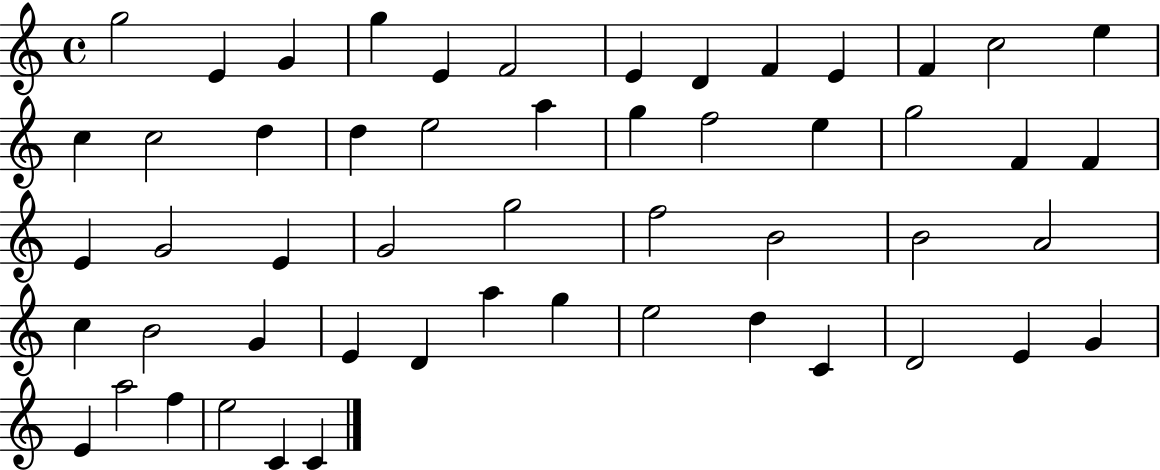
{
  \clef treble
  \time 4/4
  \defaultTimeSignature
  \key c \major
  g''2 e'4 g'4 | g''4 e'4 f'2 | e'4 d'4 f'4 e'4 | f'4 c''2 e''4 | \break c''4 c''2 d''4 | d''4 e''2 a''4 | g''4 f''2 e''4 | g''2 f'4 f'4 | \break e'4 g'2 e'4 | g'2 g''2 | f''2 b'2 | b'2 a'2 | \break c''4 b'2 g'4 | e'4 d'4 a''4 g''4 | e''2 d''4 c'4 | d'2 e'4 g'4 | \break e'4 a''2 f''4 | e''2 c'4 c'4 | \bar "|."
}